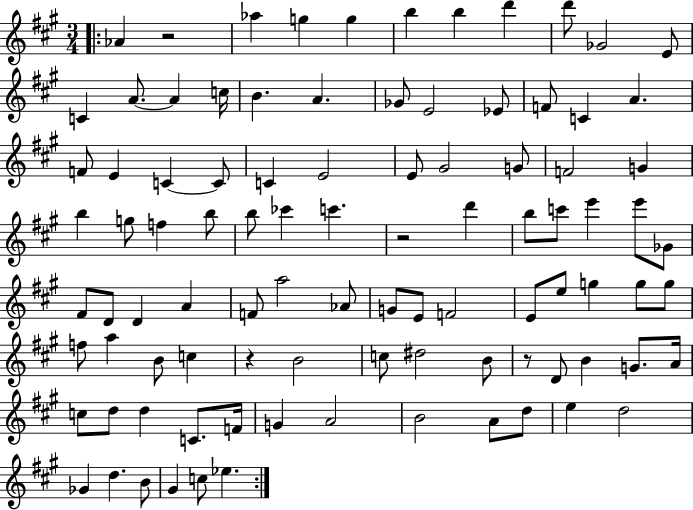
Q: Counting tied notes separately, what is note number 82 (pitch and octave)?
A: A4